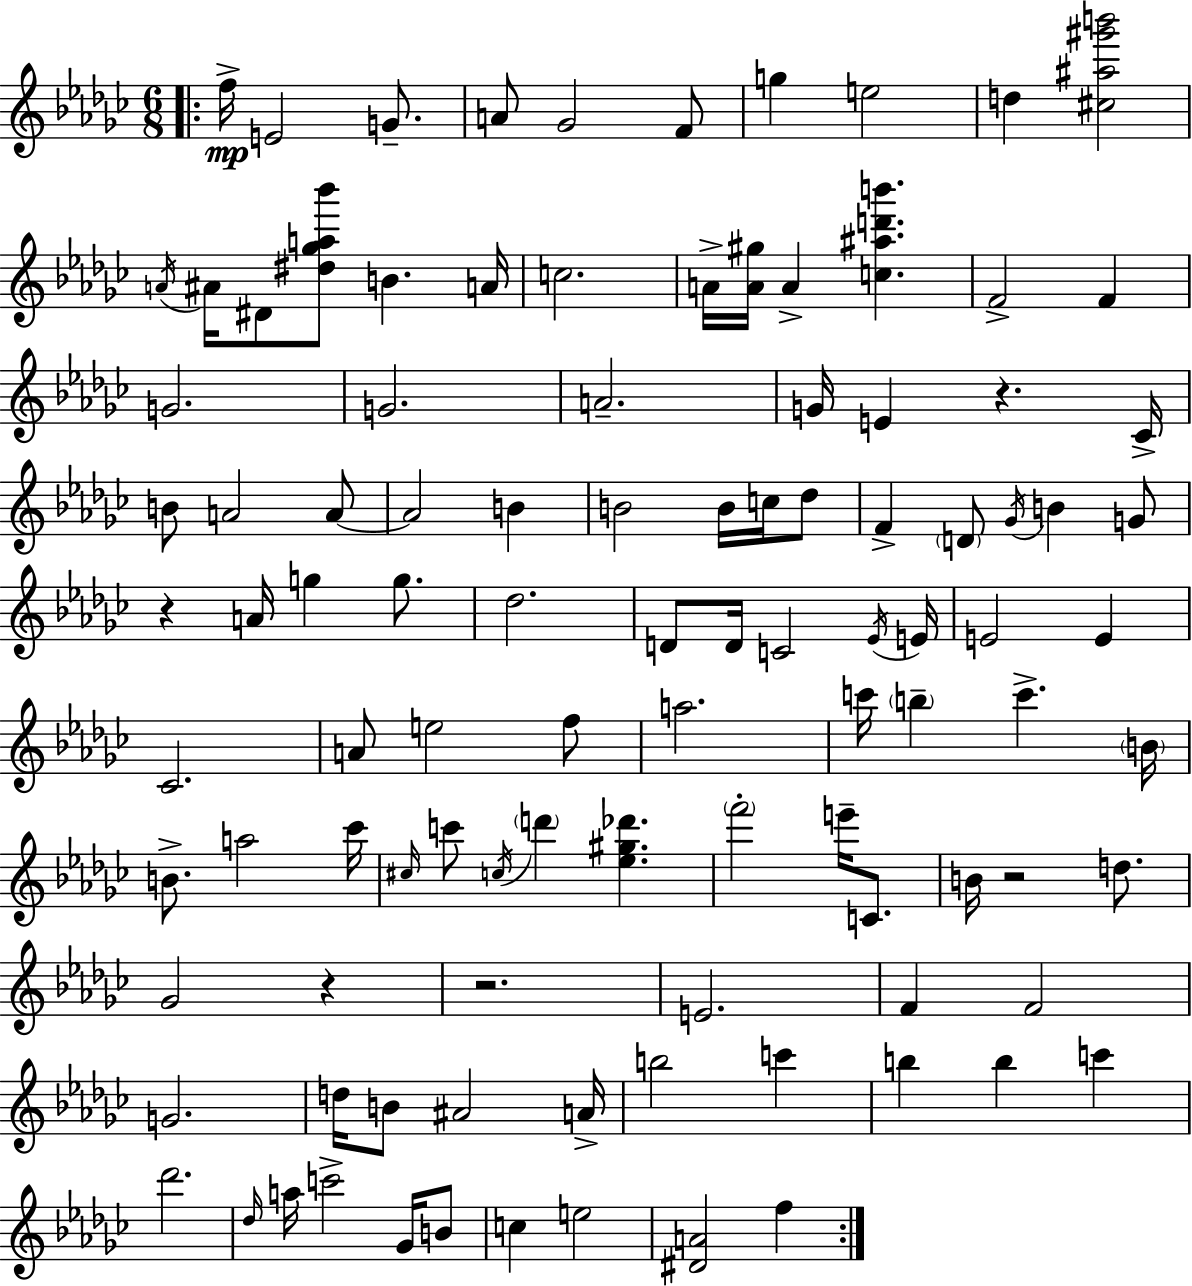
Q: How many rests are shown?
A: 5